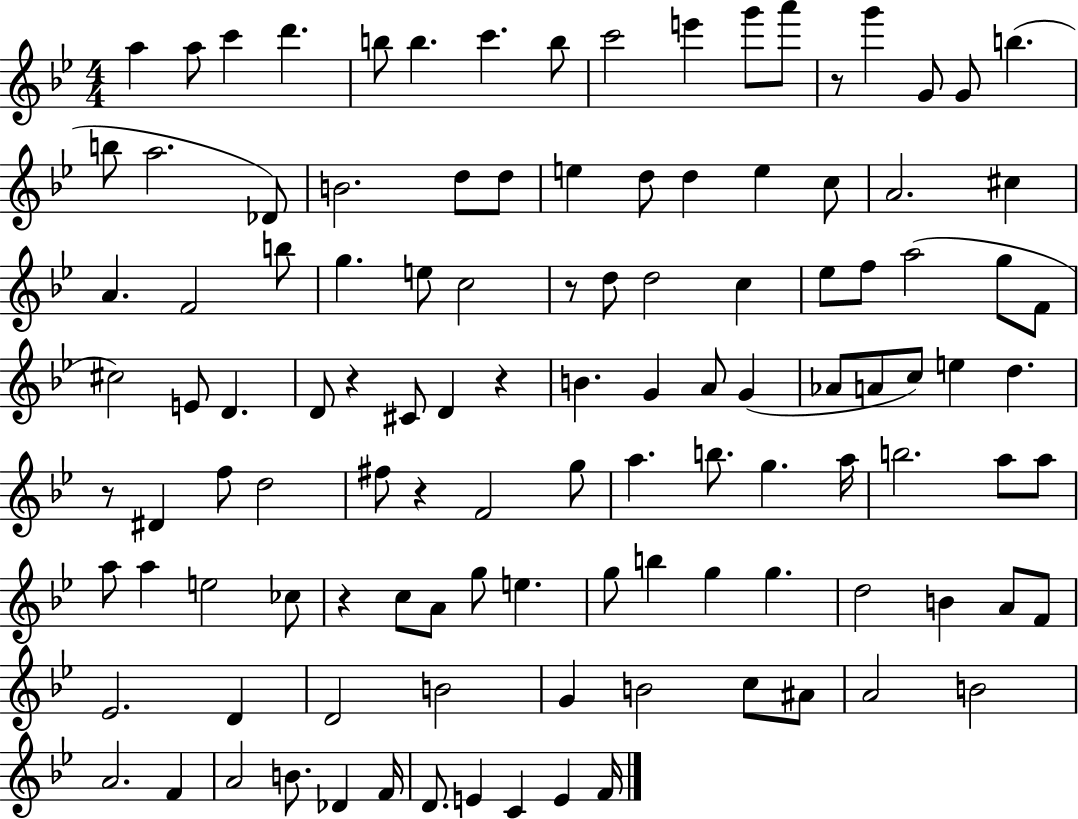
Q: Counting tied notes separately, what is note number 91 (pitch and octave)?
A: B4